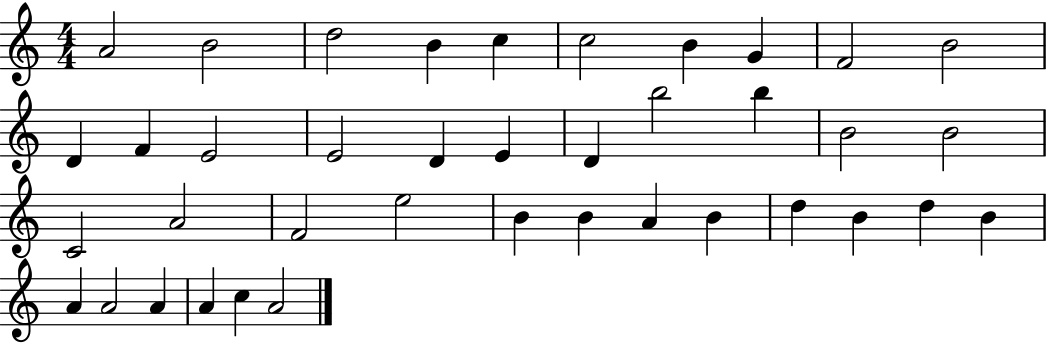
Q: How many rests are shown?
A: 0